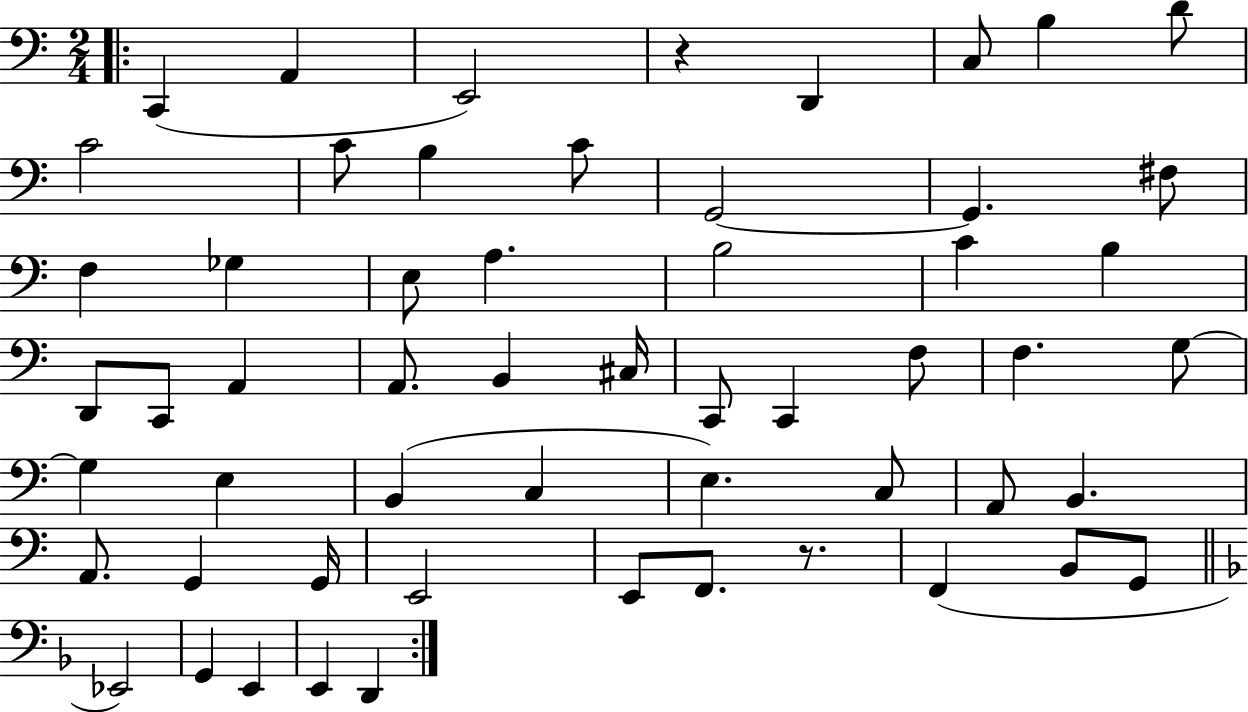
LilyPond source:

{
  \clef bass
  \numericTimeSignature
  \time 2/4
  \key c \major
  \repeat volta 2 { \bar ".|:" c,4( a,4 | e,2) | r4 d,4 | c8 b4 d'8 | \break c'2 | c'8 b4 c'8 | g,2~ | g,4. fis8 | \break f4 ges4 | e8 a4. | b2 | c'4 b4 | \break d,8 c,8 a,4 | a,8. b,4 cis16 | c,8 c,4 f8 | f4. g8~ | \break g4 e4 | b,4( c4 | e4.) c8 | a,8 b,4. | \break a,8. g,4 g,16 | e,2 | e,8 f,8. r8. | f,4( b,8 g,8 | \break \bar "||" \break \key f \major ees,2) | g,4 e,4 | e,4 d,4 | }
}